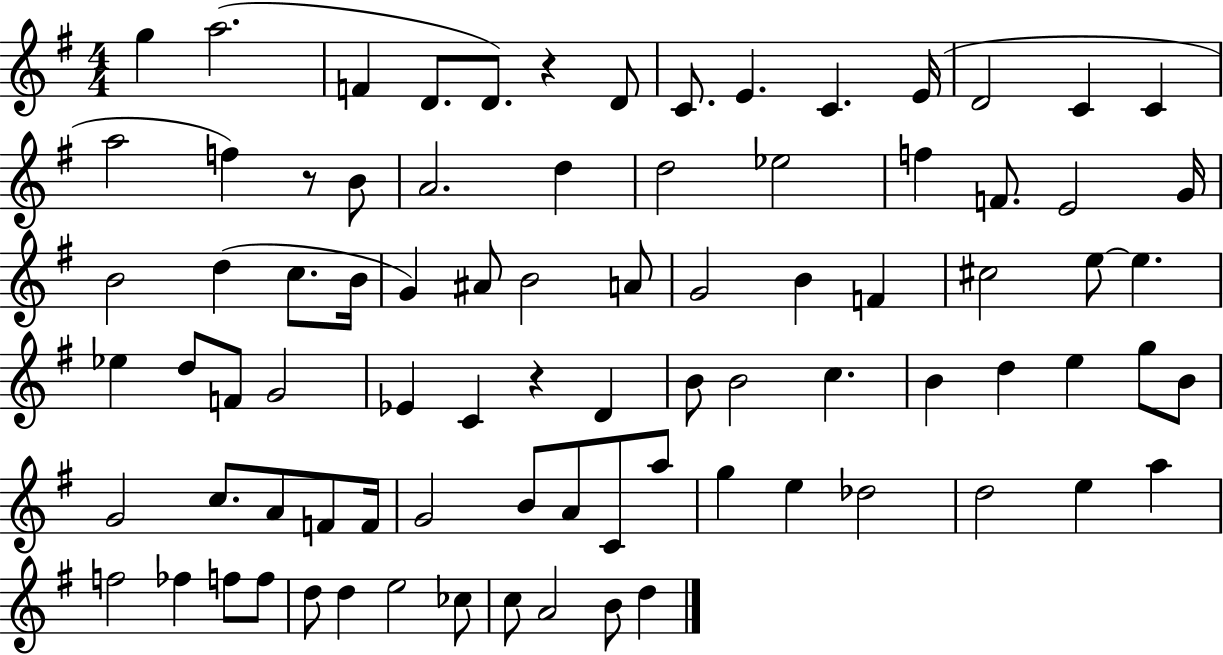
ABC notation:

X:1
T:
M:4/4
L:1/8
K:G
g2 (a6 | =F2 D3/2 D3/2) z2 D | C3/2 E3 C3 (E/2 | D4 C2 C2 |
a4 =f2) z B | A6 d2 | d4 _e4 | =f2 =F3/2 E4 G/2 |
B4 (d2 c3/2 B/2 | G2) ^A B4 =A | G4 B2 =F2 | ^c4 e- e3 |
_e2 d =F G4 | _E2 C2 z2 D2 | B B4 c3 | B2 d2 e2 g B |
G4 c3/2 A =F =F/2 | G4 B A C a | g2 e2 _d4 | d4 e2 a2 |
=f4 _f2 =f =f | d d2 e4 _c | c A4 B d2 |]